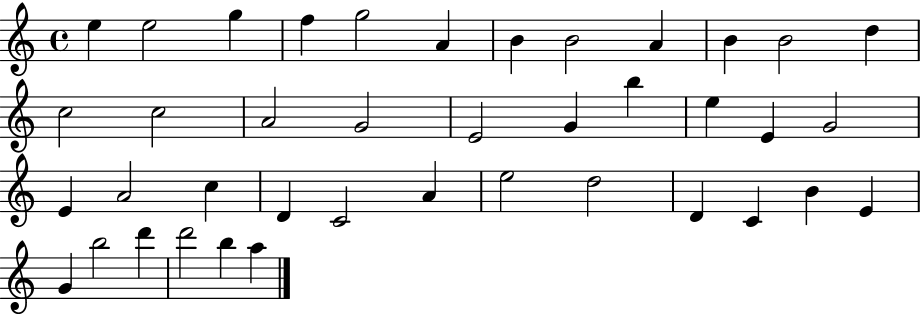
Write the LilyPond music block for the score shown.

{
  \clef treble
  \time 4/4
  \defaultTimeSignature
  \key c \major
  e''4 e''2 g''4 | f''4 g''2 a'4 | b'4 b'2 a'4 | b'4 b'2 d''4 | \break c''2 c''2 | a'2 g'2 | e'2 g'4 b''4 | e''4 e'4 g'2 | \break e'4 a'2 c''4 | d'4 c'2 a'4 | e''2 d''2 | d'4 c'4 b'4 e'4 | \break g'4 b''2 d'''4 | d'''2 b''4 a''4 | \bar "|."
}